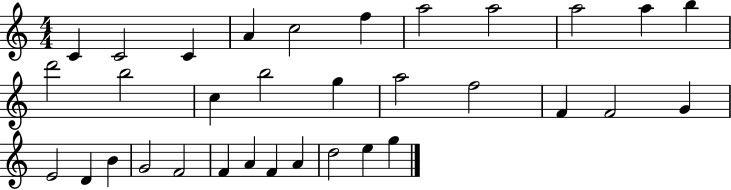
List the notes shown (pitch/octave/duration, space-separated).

C4/q C4/h C4/q A4/q C5/h F5/q A5/h A5/h A5/h A5/q B5/q D6/h B5/h C5/q B5/h G5/q A5/h F5/h F4/q F4/h G4/q E4/h D4/q B4/q G4/h F4/h F4/q A4/q F4/q A4/q D5/h E5/q G5/q